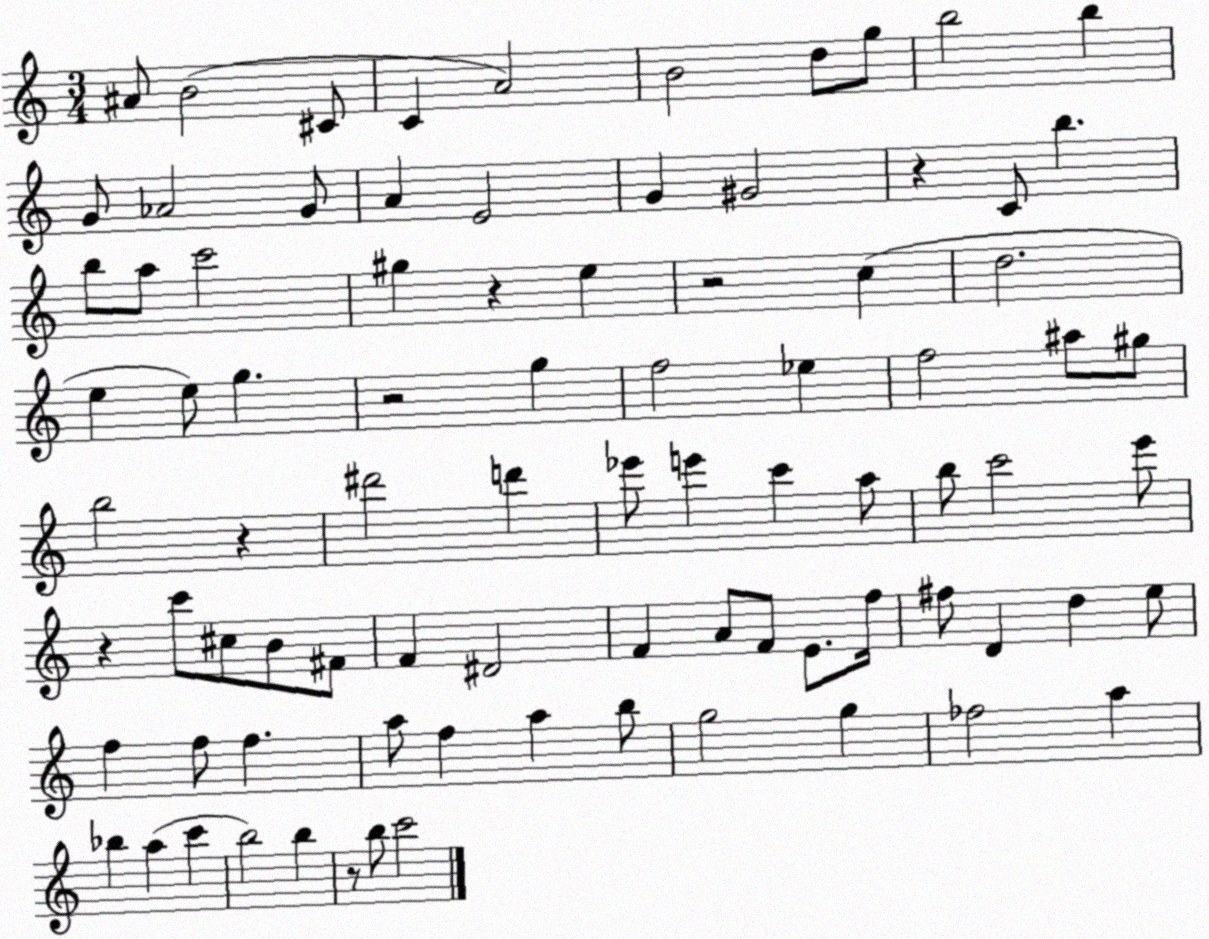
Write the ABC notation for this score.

X:1
T:
M:3/4
L:1/8
K:C
^A (B4 ^C | C2 A4) | B4 d g | b4 b2 |
G _A4 G | A2 E4 | G2 ^G4 | z2 C b3 |
b a c'4 | ^g2 z2 e2 | z4 (c2 | d6 |
e2 e) g3 | z4 g2 | f4 _e2 | f4 ^a ^g |
b4 z2 | ^d'4 =d'2 | _e' =e'2 c'2 a | b c'4 e' |
z2 c' ^c B ^F | F2 ^D4 | F2 A F E3/2 f/2 | ^f D2 d2 e |
f2 f f3 | a f2 a2 b | g4 g2 | _f4 a2 |
_b2 (a2 c'2 | b4) b2 | z b c'4 |]